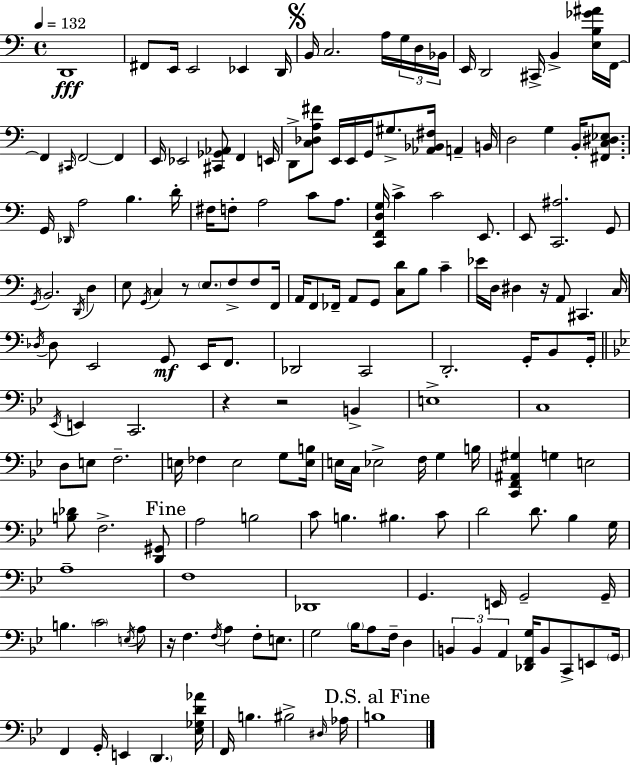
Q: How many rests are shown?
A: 5